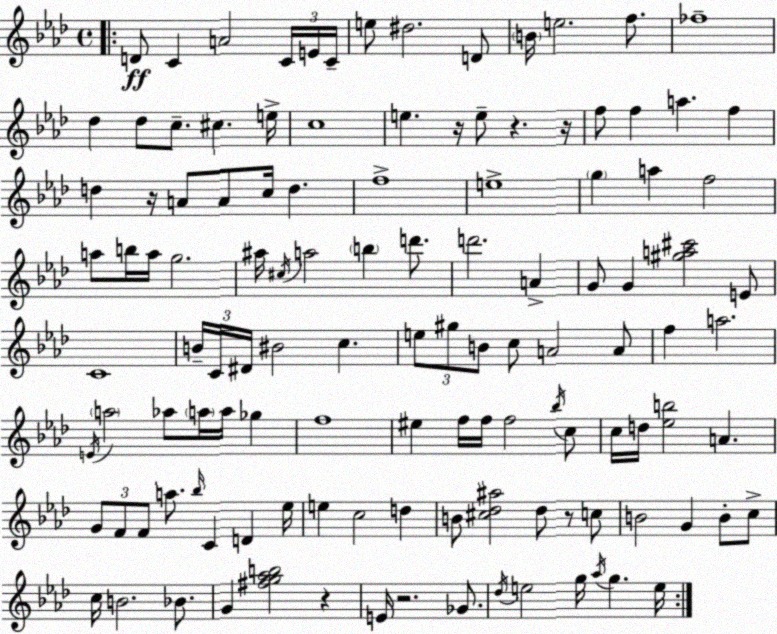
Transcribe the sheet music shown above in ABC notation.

X:1
T:
M:C
L:1/8
K:Fm
|: !ff!=D C2 =A4 (3C/2 =E/2 !tenuto!C/2 | =e ^d6 =D | =B/2 =e6 f3/2 | !tenuto!_f8 |
d2 d !tenuto!c3/2 ^c3 !accent!=e/2 | c8 | =e3 z/2 !tenuto!=e z3 z/2 | f f2 =a3 f2 |
=d2 z/2 =A =A c/2 =d3 | !accent!f8 | !accent!=e8 | g2 =a2 f4 |
=a =b/2 =a/2 g6 | ^a/2 {/^c/2} =a4 =b2 =d'3/2 | =d'6 !accent!=A2 | G G2 [^g=a^c']4 =E |
C8 | (3!tenuto!=B/2 C/2 ^D/2 ^B4 c3 | (3=e ^g =B c =A4 =A | f2 =a6 |
{/=E/2} =a4 _a =a/2 =a/2 _g2 | f8 | ^e2 f/2 f/2 f4 {/b/2} c | c/2 =d/2 [e=b]4 =A3 |
(3G F F =a3/2 {b/2} C2 =D2 e/2 | =e2 c4 =d2 | =B [^cd^a]4 d z =c | =B4 G2 .=B !accent!c |
c/2 =B6 _B3/2 | G2 [^fga=b]4 z2 | =E/2 z6 _G3/2 | {/d/2} =e4 g/2 {/a/2} g3 =e/2 :|